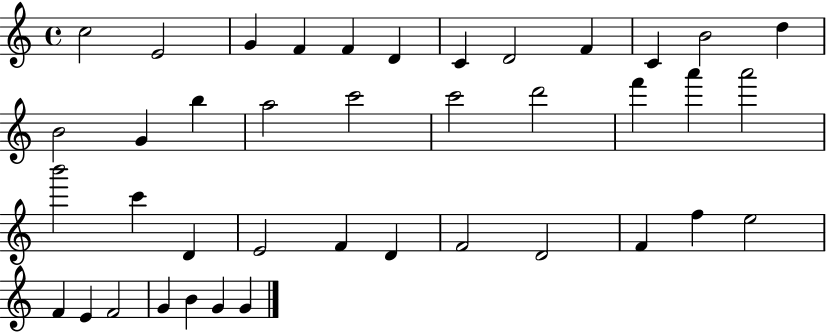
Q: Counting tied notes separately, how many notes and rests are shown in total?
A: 40